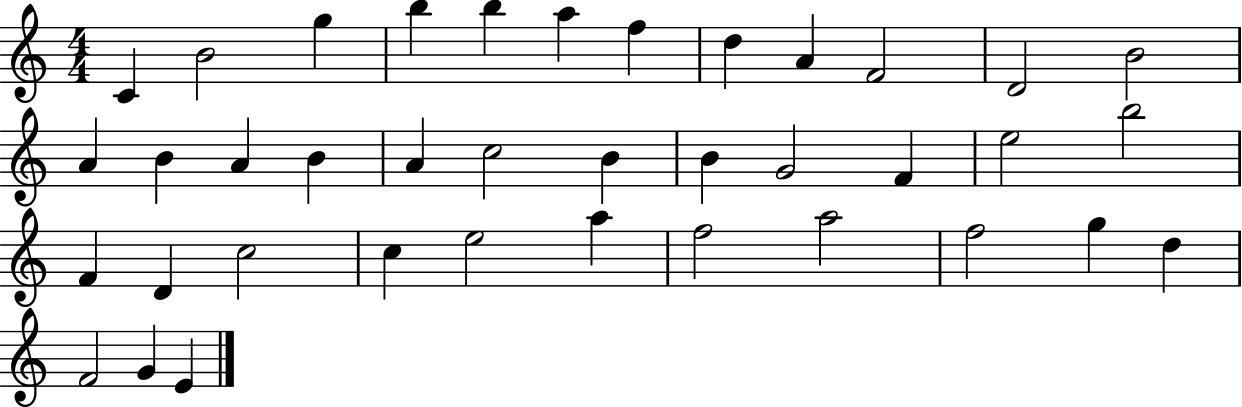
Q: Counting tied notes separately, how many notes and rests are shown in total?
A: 38